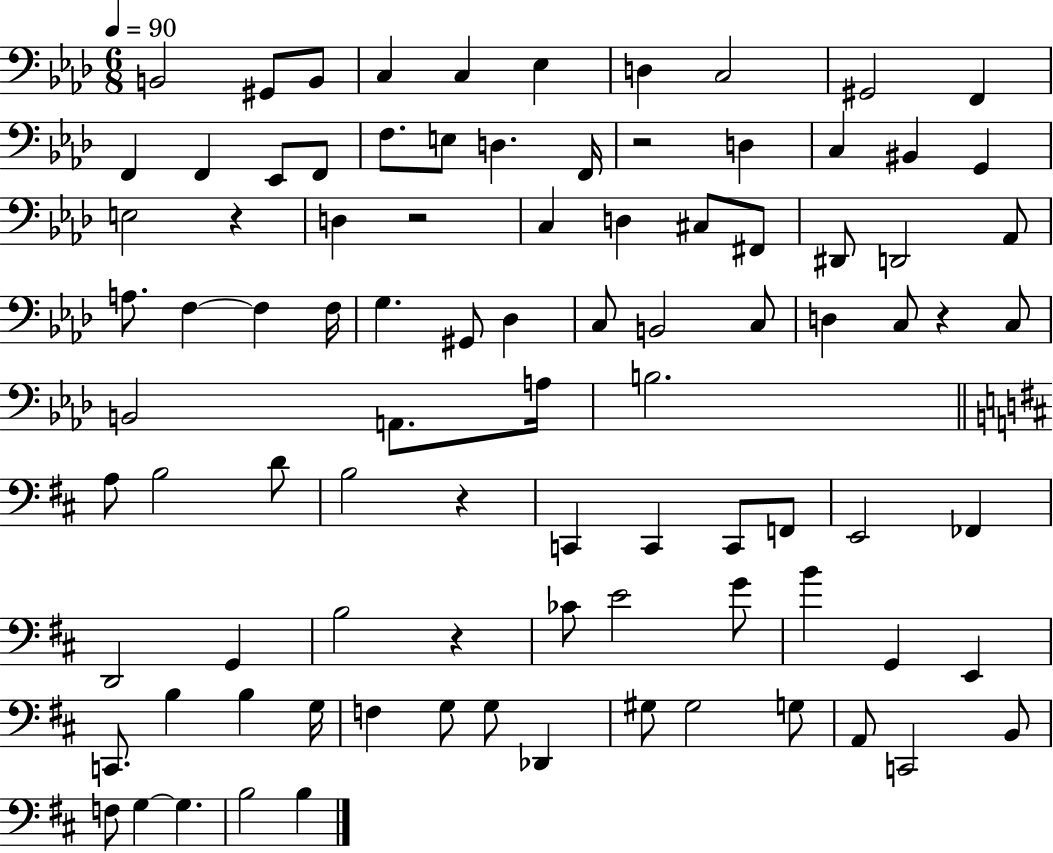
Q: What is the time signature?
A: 6/8